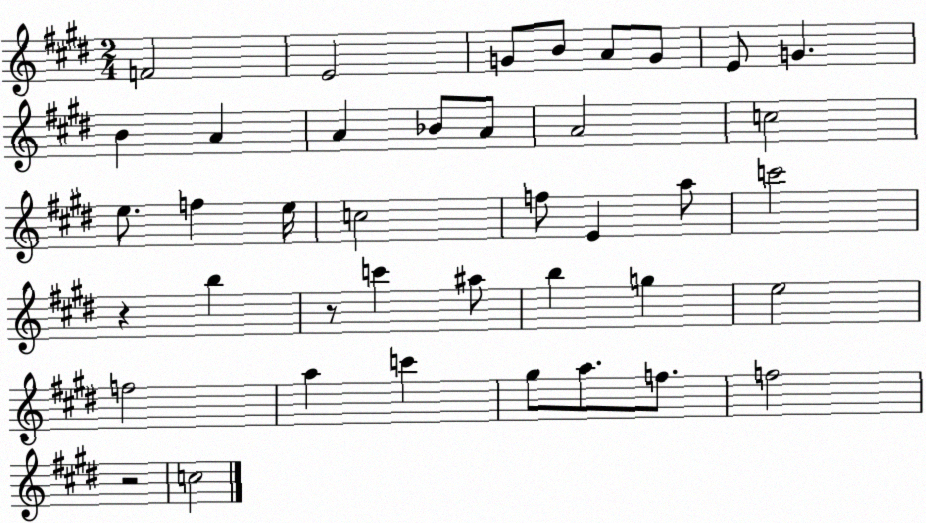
X:1
T:
M:2/4
L:1/8
K:E
=F4 | E4 | =G B A =G | E =G3 |
B2 A2 | A2 _B A | A4 | =c4 |
e3/2 =f2 e/2 | =c4 | =f E2 a | =c'4 |
z2 b2 | z =c'2 ^a | b2 =g2 | e4 |
=f4 | a2 =c'2 | g a3/2 =f3/2 | =f4 |
z4 | =c4 |]